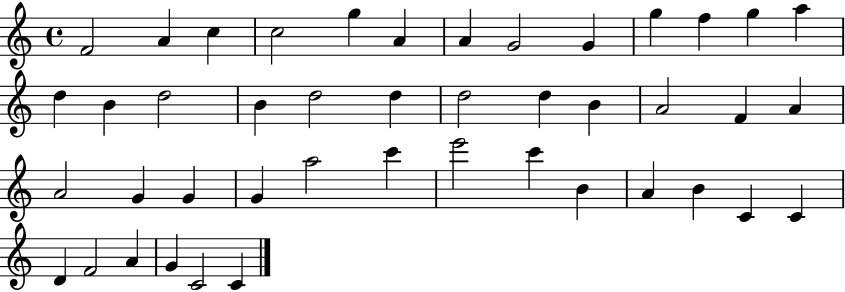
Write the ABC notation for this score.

X:1
T:
M:C
L:1/8
K:C
F4 A2 c2 | c4 g2 A2 | A2 G4 G2 | g2 f2 g2 a2 |
d2 B2 d4 | B2 d4 d2 | d4 d2 B2 | A4 F2 A2 |
A4 G2 G2 | G2 a4 c'2 | e'4 c'2 B2 | A2 B2 C2 C2 |
D2 F4 A2 | G2 C4 C2 |]